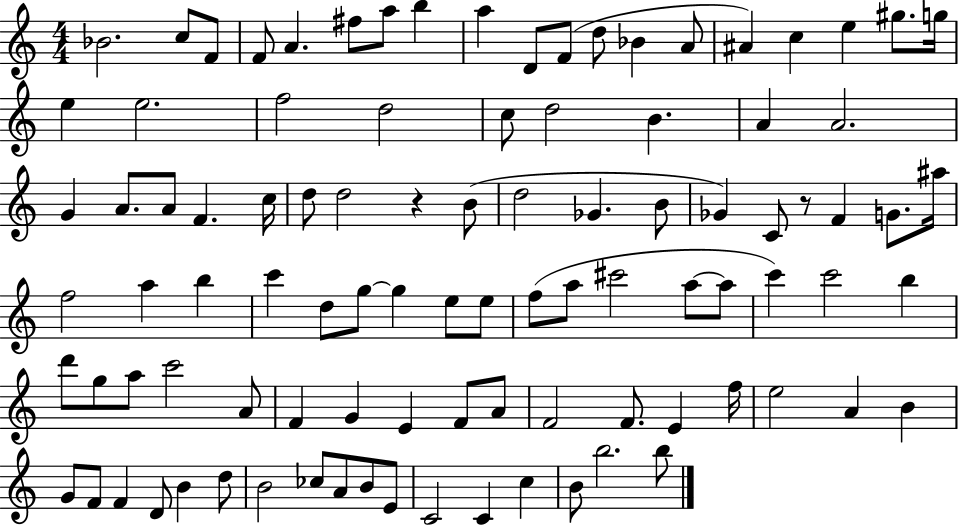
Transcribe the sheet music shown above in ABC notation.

X:1
T:
M:4/4
L:1/8
K:C
_B6 c F | F A3 ^f a b2 | a2 D (F d _B2 A | ^A2) c2 e2 ^g3/2 =g/2 |
e2 e6 | f4 d4 | c d4 B3 | A2 A6 |
G2 A3/2 A F3 c/2 | d d4 z2 (B | d4 _G3 B | _G2) C z F2 =G3/2 ^a/2 |
f4 a2 b2 | c'2 d g- g2 e e | (f a ^c'4 a- a | c'2) c'4 b2 |
d' g a c'4 A | F2 G2 E2 F A | F4 F3/2 E2 f/2 | e4 A2 B2 |
G F F2 D B2 d | B4 _c A B E | C4 C2 c2 | B b6 b |]